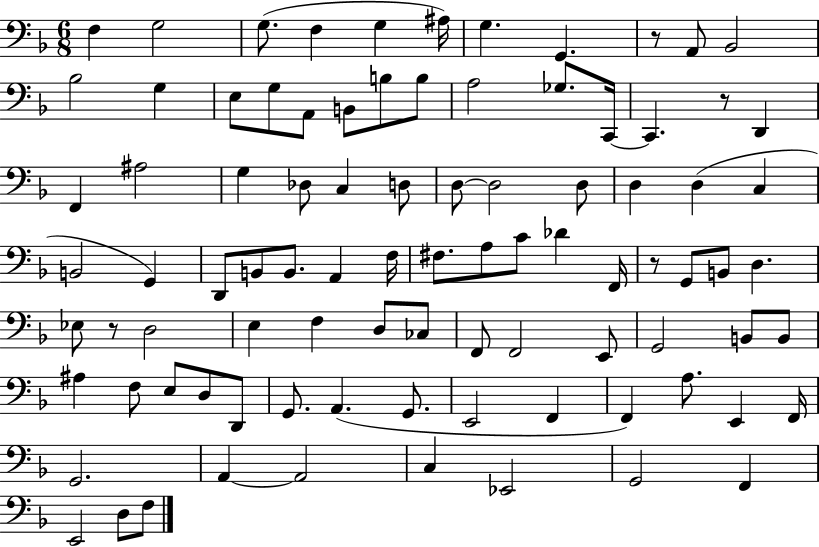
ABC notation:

X:1
T:
M:6/8
L:1/8
K:F clef=bass
F,2 G,4 | (G,3/2 F,2 G,2 ^A,/2) | G,3 G,,3 | z A,, B,,4 |
B,4 G,2 | E, G, A,, =B,, =B, =B, | A,4 _G,3/2 C,,/2- | C,,3 z D,,2 |
F,,2 ^A,4 | G,2 _D, C,2 =D, | D,- D,4 D, | D,2 (D,2 C,2 |
=B,,4 G,,2) | D,, =B,, =B,,3/2 A,,2 F,/2 | ^F,3/2 A, C _D2 =F,,/2 | z G,, =B,, D,3 |
_E, z D,4 | E,2 F,2 D, _C, | F,, F,,4 E,, | G,,4 =B,, =B,, |
^A,2 F, E, D, D,, | G,,3/2 (A,,3 G,,3/2 | E,,4 F,,2 | F,,2) A,3/2 E,,2 F,,/2 |
G,,6 | A,,2- A,,4 | C,2 _E,,4 | G,,4 F,,2 |
E,,4 D, F, |]